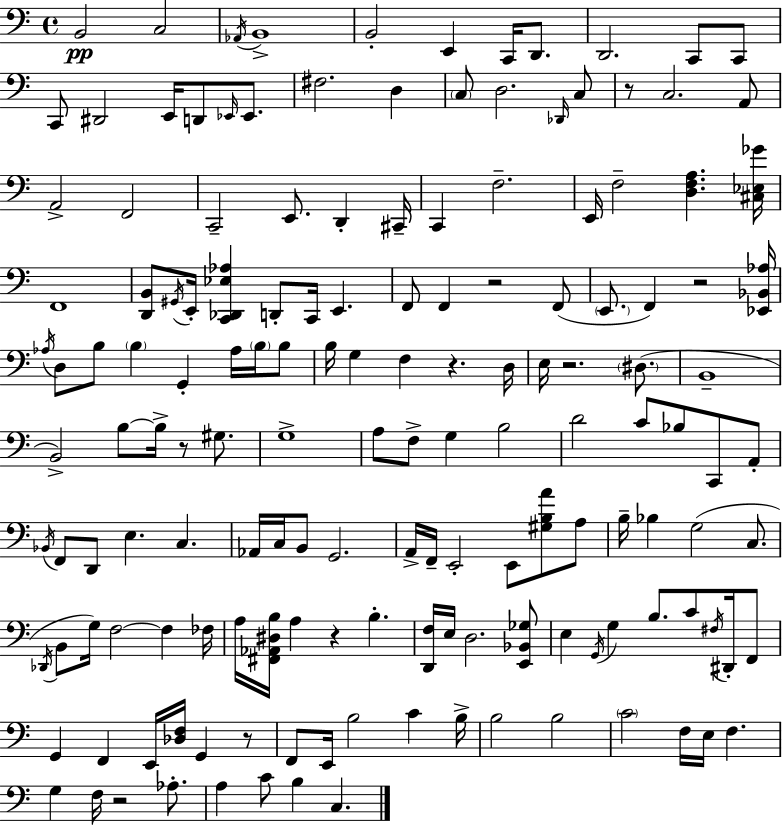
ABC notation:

X:1
T:
M:C
L:1/8
K:C clef=bass
!pp!B,,4 C,4 | {/_A,,/2} !accent!B,,8 | .B,,4 E,,2 C,,/2 D,,3/2 | D,,6 C,, C,, |
C,, ^D,,4 E,,/2 =D,, {_E,,/2} _E,,3/2 | ^F,6 D,2 | C, D,6 {_D,,/2} C, | z C,6 A,, |
!accent!A,,4 F,,4 | !tenuto!C,,4 E,,3/2 .D,,2 !tenuto!^C,,/2 | C,,2 !tenuto!F,6 | E,,/2 !tenuto!F,4 [D,F,A,]3 [^C,_E,_G]/2 |
F,,8 | [D,,B,,] {/^G,,/2} .E,,/2 [C,,_D,,_E,_A,]2 .=D,, C,,/2 =E,,3 | F,, F,,2 z4 (F,, | E,,3/2 F,,2) z4 [_E,,_B,,_A,]/2 |
{/_A,/2} D, B, B,2 .G,,2 _A,/2 B,/2 B, | B,/2 G,2 F,2 z3 D,/2 | E,/2 z6 (^D,3/2 | !tenuto!B,,8 |
!accent!B,,4) B,- !accent!B,/2 z ^G,3/2 | !accent!G,8 | A, !accent!F, G,2 B,4 | D4 C _B, C,, .A,, |
{/_B,,/2} F,, D,, E,3 C,3 | _A,,/2 C,/2 B,, G,,6 | !accent!A,,/2 !tenuto!F,,/2 .E,,4 E,, [^G,B,A] A, | !tenuto!B,/2 _B,2 (G,4 C,3/2 |
{/_D,,/2} B,, G,/2) F,4- F,2 _F,/2 | A,/2 [^F,,_A,,^D,B,]/2 =A,2 z2 .B,3 | [D,,F,]/2 E,/2 D,6 [E,,_B,,_G,] | E,2 {/G,,/2} G,2 B,3/2 C {/^F,/2} .^D,,/2 =F,, |
G,,2 F,,2 E,,/2 [_D,F,]/2 G,,2 z | F,, E,,/2 B,4 C2 !accent!B,/2 | B,4 B,4 | C4 F,/2 E,/2 F,3 |
G,2 F,/2 z4 ._A,3/2 | A,2 C B,2 C,3 |]